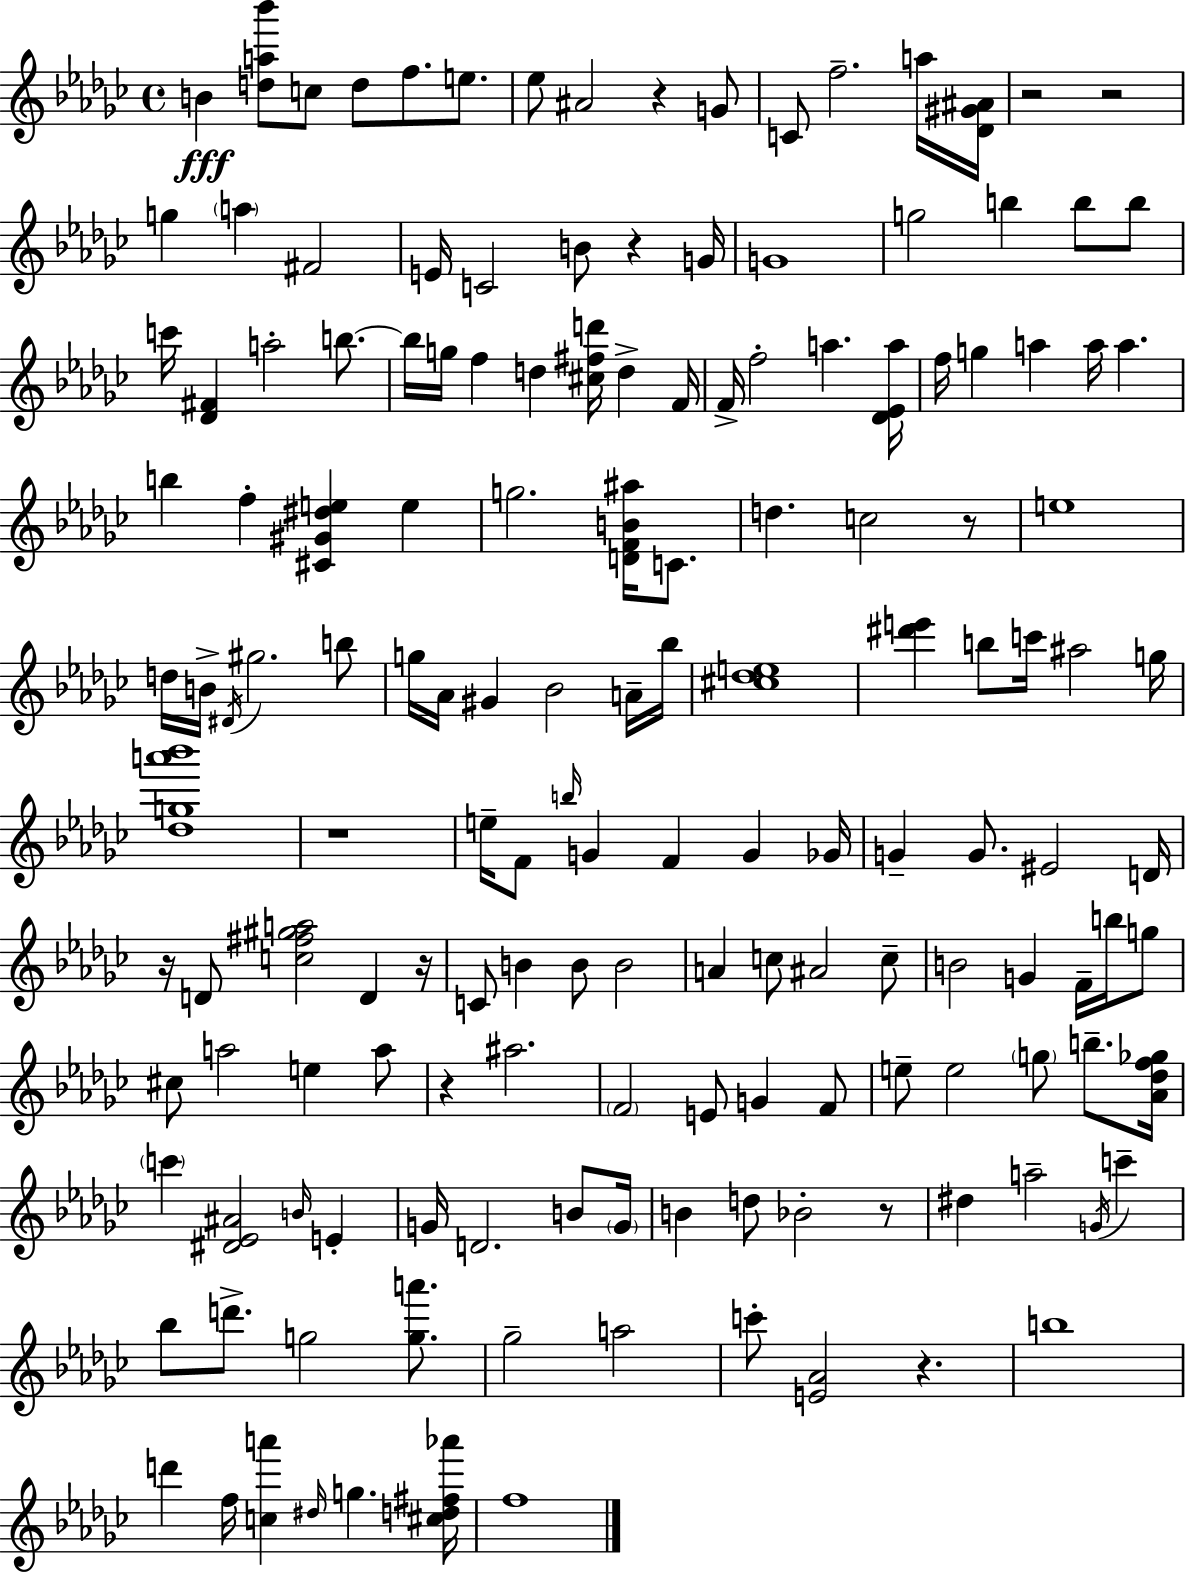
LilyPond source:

{
  \clef treble
  \time 4/4
  \defaultTimeSignature
  \key ees \minor
  b'4\fff <d'' a'' bes'''>8 c''8 d''8 f''8. e''8. | ees''8 ais'2 r4 g'8 | c'8 f''2.-- a''16 <des' gis' ais'>16 | r2 r2 | \break g''4 \parenthesize a''4 fis'2 | e'16 c'2 b'8 r4 g'16 | g'1 | g''2 b''4 b''8 b''8 | \break c'''16 <des' fis'>4 a''2-. b''8.~ | b''16 g''16 f''4 d''4 <cis'' fis'' d'''>16 d''4-> f'16 | f'16-> f''2-. a''4. <des' ees' a''>16 | f''16 g''4 a''4 a''16 a''4. | \break b''4 f''4-. <cis' gis' dis'' e''>4 e''4 | g''2. <d' f' b' ais''>16 c'8. | d''4. c''2 r8 | e''1 | \break d''16 b'16-> \acciaccatura { dis'16 } gis''2. b''8 | g''16 aes'16 gis'4 bes'2 a'16-- bes''16 | <cis'' des'' e''>1 | <dis''' e'''>4 b''8 c'''16 ais''2 g''16 | \break <des'' g'' a''' bes'''>1 | r1 | e''16-- f'8 \grace { b''16 } g'4 f'4 g'4 ges'16 | g'4-- g'8. eis'2 d'16 | \break r16 d'8 <c'' fis'' gis'' a''>2 d'4 r16 | c'8 b'4 b'8 b'2 | a'4 c''8 ais'2 c''8-- | b'2 g'4 f'16-- b''16 g''8 | \break cis''8 a''2 e''4 a''8 | r4 ais''2. | \parenthesize f'2 e'8 g'4 f'8 | e''8-- e''2 \parenthesize g''8 b''8.-- <aes' des'' f'' ges''>16 | \break \parenthesize c'''4 <dis' ees' ais'>2 \grace { b'16 } e'4-. | g'16 d'2. b'8 \parenthesize g'16 | b'4 d''8 bes'2-. r8 | dis''4 a''2-- \acciaccatura { g'16 } c'''4-- | \break bes''8 d'''8.-> g''2 <g'' a'''>8. | ges''2-- a''2 | c'''8-. <e' aes'>2 r4. | b''1 | \break d'''4 f''16 <c'' a'''>4 \grace { dis''16 } g''4. <cis'' d'' fis'' aes'''>16 | f''1 | \bar "|."
}